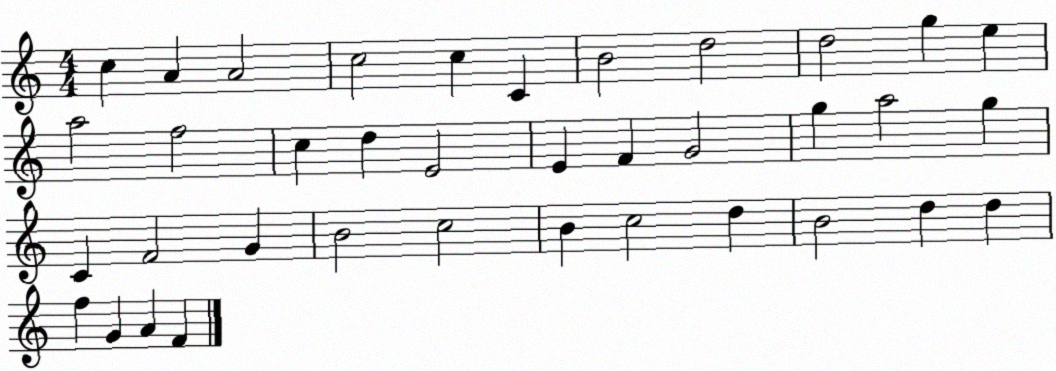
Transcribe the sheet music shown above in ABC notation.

X:1
T:
M:4/4
L:1/8
K:C
c2 A2 A4 | c4 c2 C2 | B4 d4 | d4 g2 e2 |
a4 f4 | c2 d2 E4 | E2 F2 G4 | g2 a4 g2 |
C2 F4 G2 | B4 c4 | B2 c4 d2 | B4 d2 d2 |
f2 G2 A2 F2 |]